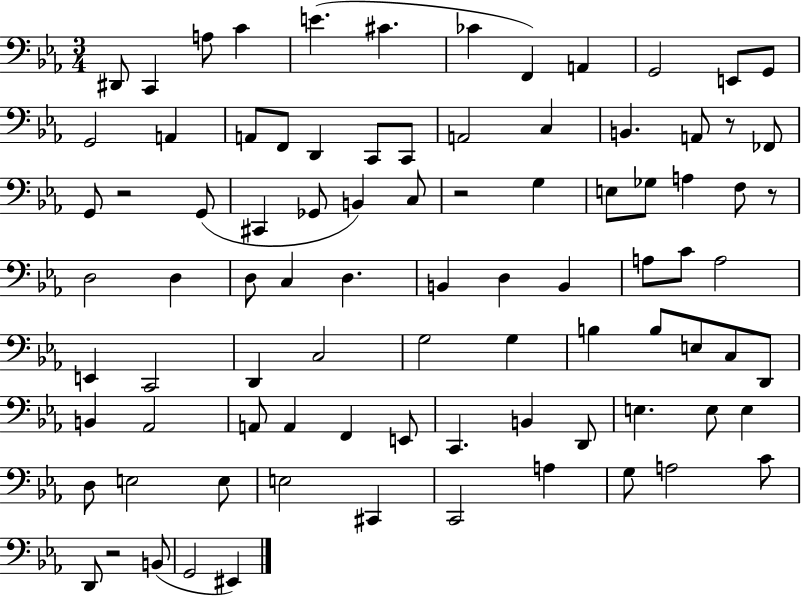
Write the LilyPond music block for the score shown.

{
  \clef bass
  \numericTimeSignature
  \time 3/4
  \key ees \major
  dis,8 c,4 a8 c'4 | e'4.( cis'4. | ces'4 f,4) a,4 | g,2 e,8 g,8 | \break g,2 a,4 | a,8 f,8 d,4 c,8 c,8 | a,2 c4 | b,4. a,8 r8 fes,8 | \break g,8 r2 g,8( | cis,4 ges,8 b,4) c8 | r2 g4 | e8 ges8 a4 f8 r8 | \break d2 d4 | d8 c4 d4. | b,4 d4 b,4 | a8 c'8 a2 | \break e,4 c,2 | d,4 c2 | g2 g4 | b4 b8 e8 c8 d,8 | \break b,4 aes,2 | a,8 a,4 f,4 e,8 | c,4. b,4 d,8 | e4. e8 e4 | \break d8 e2 e8 | e2 cis,4 | c,2 a4 | g8 a2 c'8 | \break d,8 r2 b,8( | g,2 eis,4) | \bar "|."
}